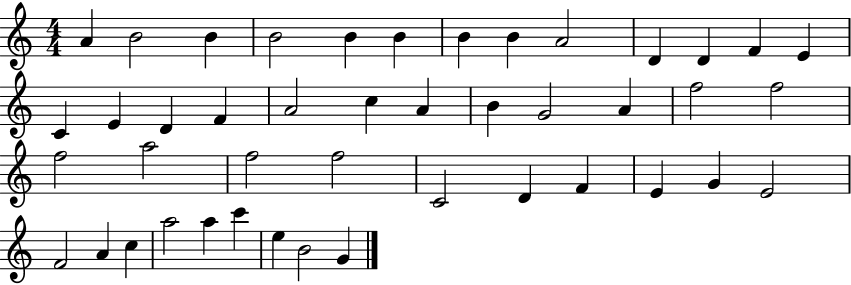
{
  \clef treble
  \numericTimeSignature
  \time 4/4
  \key c \major
  a'4 b'2 b'4 | b'2 b'4 b'4 | b'4 b'4 a'2 | d'4 d'4 f'4 e'4 | \break c'4 e'4 d'4 f'4 | a'2 c''4 a'4 | b'4 g'2 a'4 | f''2 f''2 | \break f''2 a''2 | f''2 f''2 | c'2 d'4 f'4 | e'4 g'4 e'2 | \break f'2 a'4 c''4 | a''2 a''4 c'''4 | e''4 b'2 g'4 | \bar "|."
}